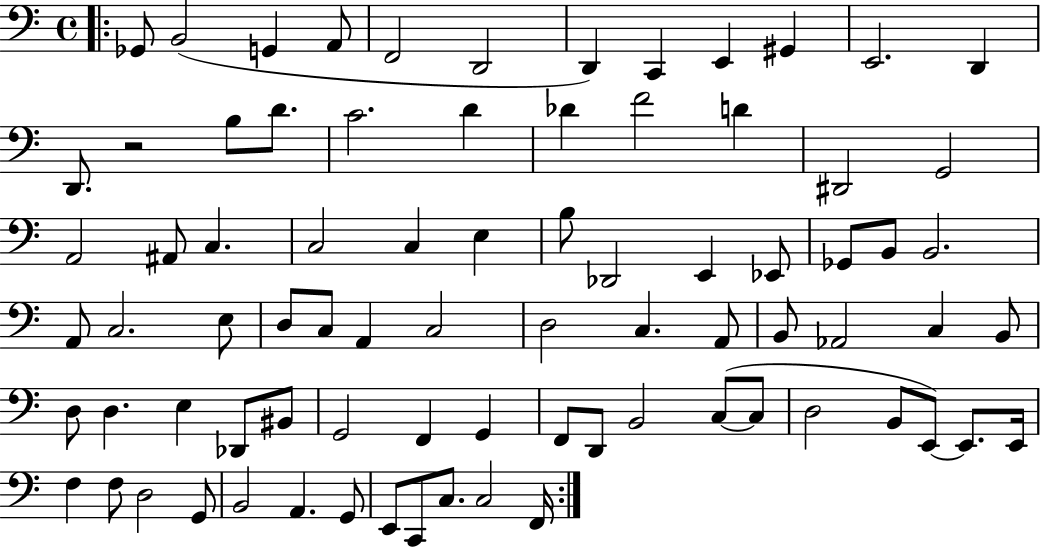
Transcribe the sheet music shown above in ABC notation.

X:1
T:
M:C
L:1/8
K:C clef=bass
|: _G,, (B,,4 =G,,2 A,, | F,,4 D,,4 | D,,2) C,,2 E,,2 ^G,,2 | E,,6 D,,2 |
D,,3/2 z4 B, D3/2 | C6 D2 | _D2 F4 =D2 | ^D,,4 G,,4 |
A,,4 ^A,, C,3 | C,4 C,2 E,2 | B, _D,,4 E,,2 _E,, | _G,, B,, B,,6 |
A,, C,6 E, | D, C, A,,2 C,4 | D,4 C,3 A,, | B,, _A,,4 C,2 B,, |
D, D,3 E,2 _D,, ^B,, | G,,4 F,,2 G,,2 | F,, D,, B,,4 (C,- C, | D,4 B,, E,,-) E,,3/2 E,,/2 |
F,2 F, D,4 G,, | B,,4 A,,3 G,, | E,, C,, C,3/2 C,4 F,,/2 :|